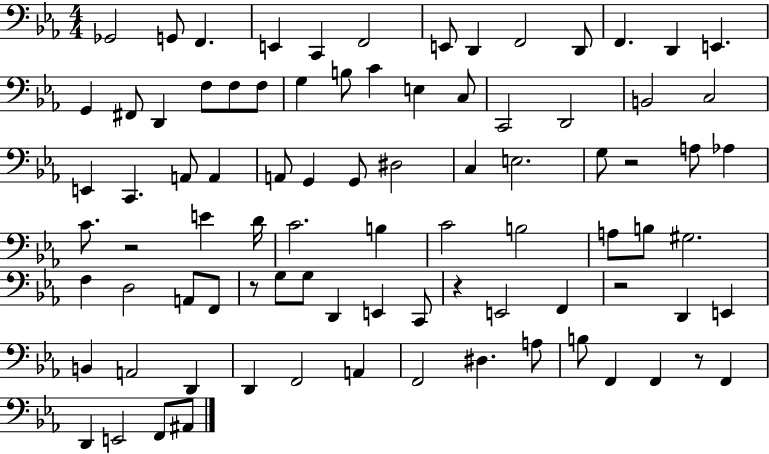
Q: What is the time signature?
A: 4/4